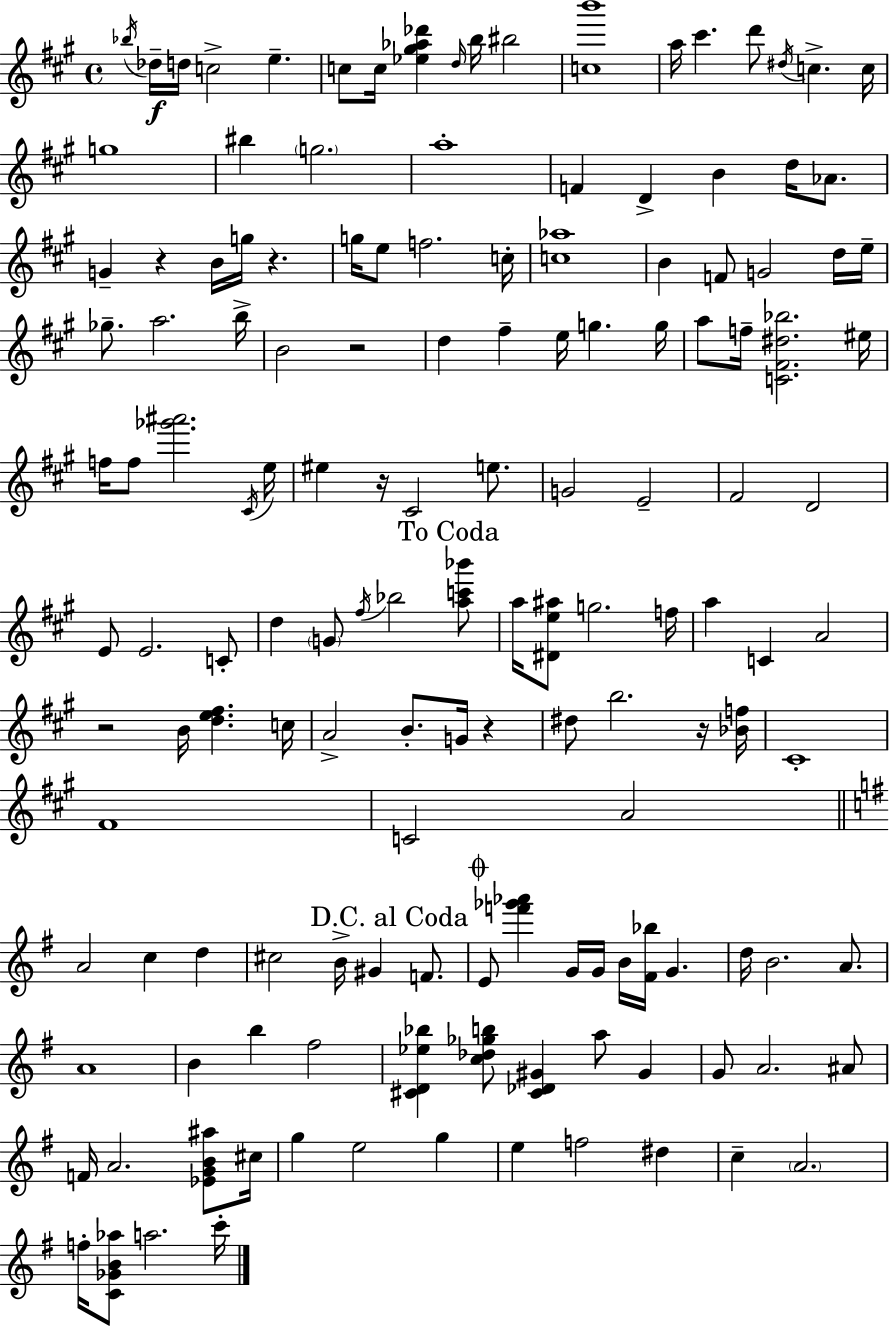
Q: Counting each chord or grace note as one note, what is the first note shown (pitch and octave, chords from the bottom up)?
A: Bb5